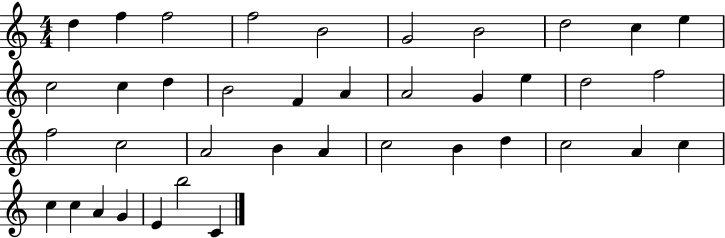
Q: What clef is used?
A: treble